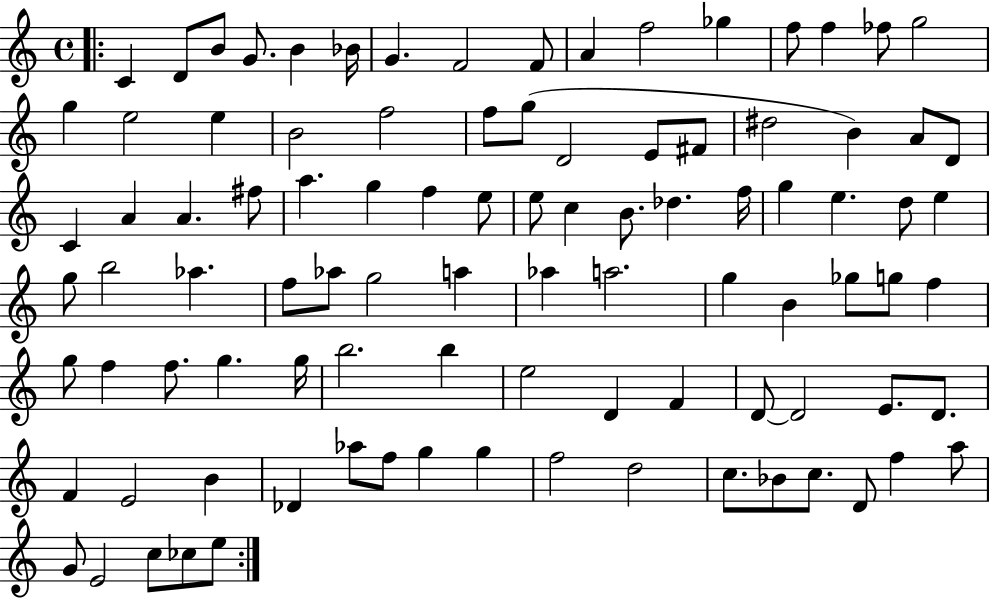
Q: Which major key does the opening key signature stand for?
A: C major